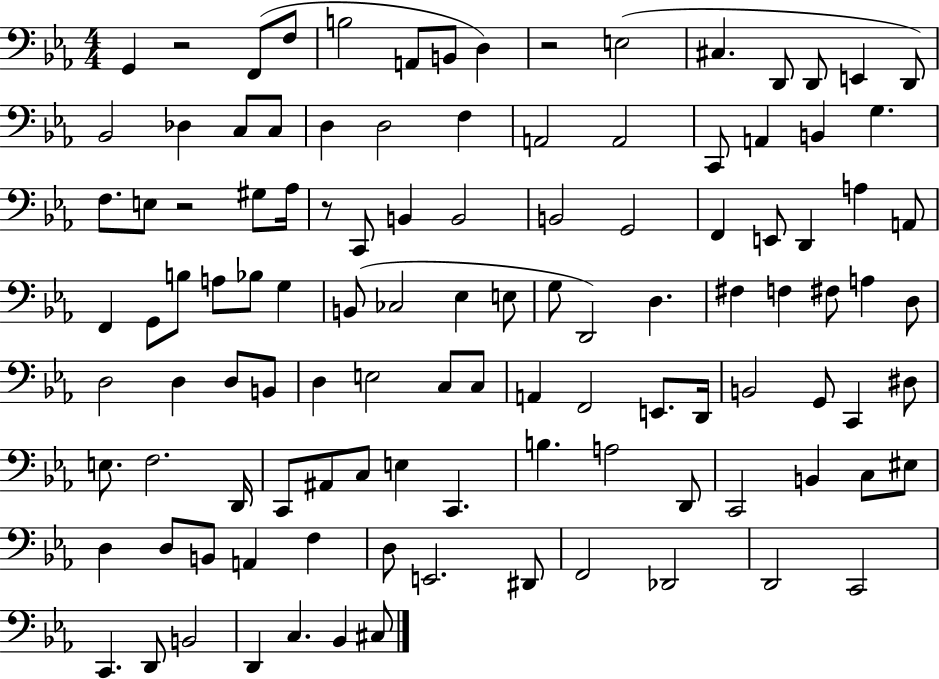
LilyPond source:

{
  \clef bass
  \numericTimeSignature
  \time 4/4
  \key ees \major
  g,4 r2 f,8( f8 | b2 a,8 b,8 d4) | r2 e2( | cis4. d,8 d,8 e,4 d,8) | \break bes,2 des4 c8 c8 | d4 d2 f4 | a,2 a,2 | c,8 a,4 b,4 g4. | \break f8. e8 r2 gis8 aes16 | r8 c,8 b,4 b,2 | b,2 g,2 | f,4 e,8 d,4 a4 a,8 | \break f,4 g,8 b8 a8 bes8 g4 | b,8( ces2 ees4 e8 | g8 d,2) d4. | fis4 f4 fis8 a4 d8 | \break d2 d4 d8 b,8 | d4 e2 c8 c8 | a,4 f,2 e,8. d,16 | b,2 g,8 c,4 dis8 | \break e8. f2. d,16 | c,8 ais,8 c8 e4 c,4. | b4. a2 d,8 | c,2 b,4 c8 eis8 | \break d4 d8 b,8 a,4 f4 | d8 e,2. dis,8 | f,2 des,2 | d,2 c,2 | \break c,4. d,8 b,2 | d,4 c4. bes,4 cis8 | \bar "|."
}